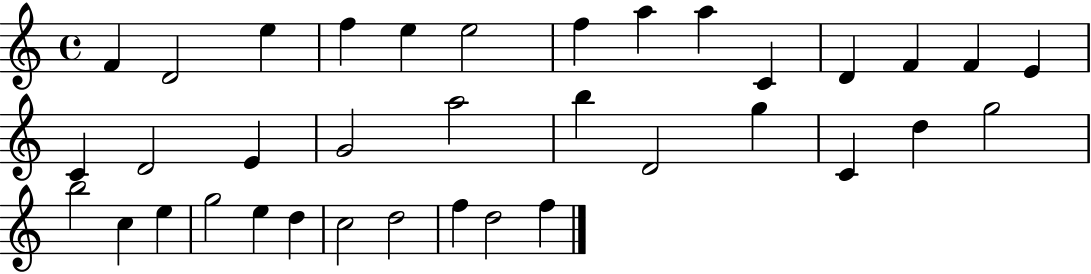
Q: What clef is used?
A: treble